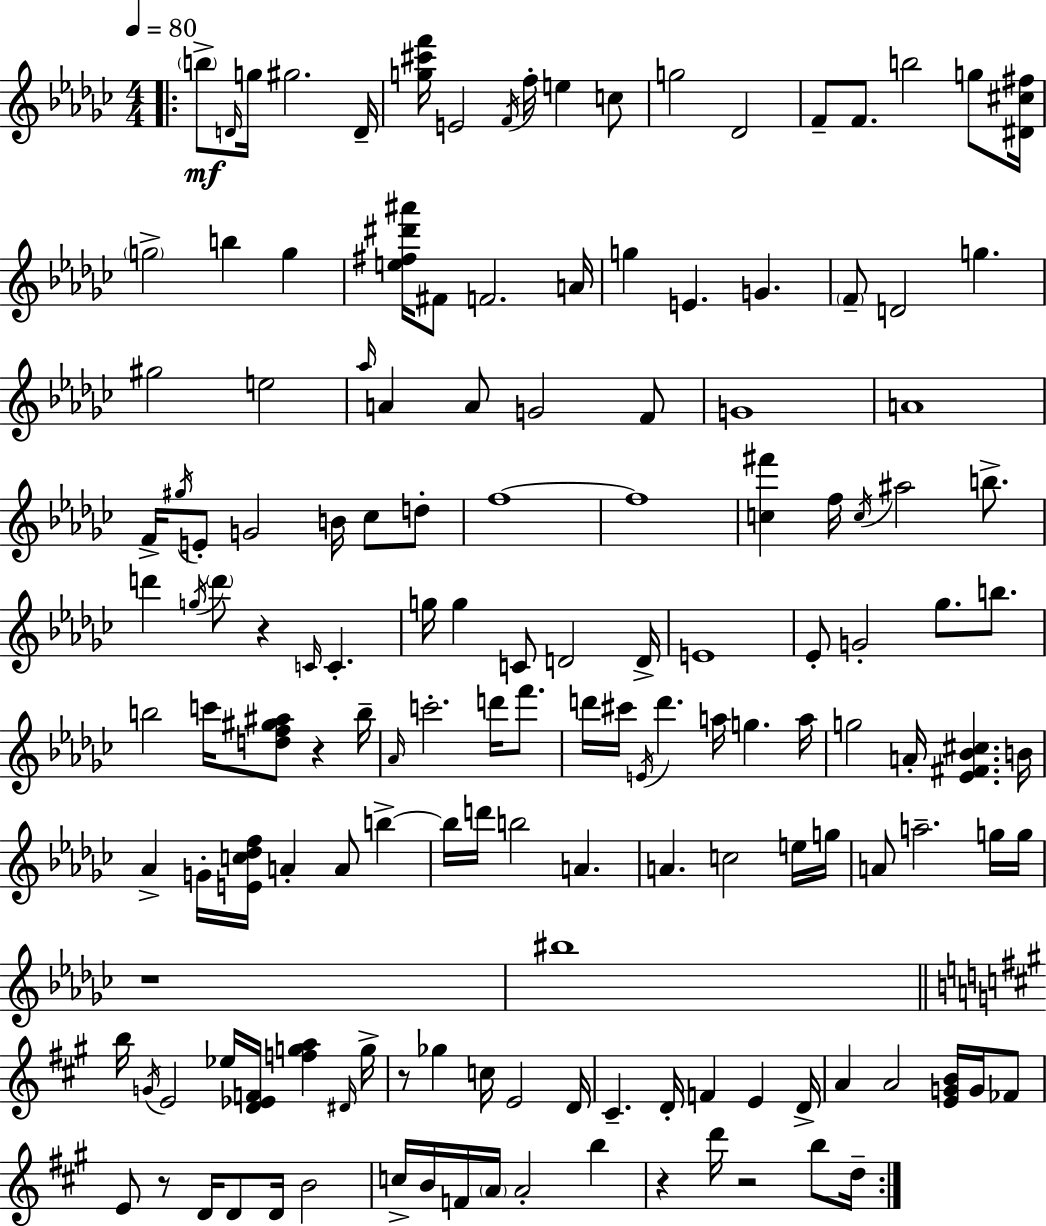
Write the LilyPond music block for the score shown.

{
  \clef treble
  \numericTimeSignature
  \time 4/4
  \key ees \minor
  \tempo 4 = 80
  \repeat volta 2 { \bar ".|:" \parenthesize b''8->\mf \grace { d'16 } g''16 gis''2. d'16-- | <g'' cis''' f'''>16 e'2 \acciaccatura { f'16 } f''16-. e''4 c''8 | g''2 des'2 | f'8-- f'8. b''2 g''8 <dis' cis'' fis''>16 | \break \parenthesize g''2-> b''4 g''4 | <e'' fis'' dis''' ais'''>16 fis'8 f'2. a'16 | g''4 e'4. g'4. | \parenthesize f'8-- d'2 g''4. | \break gis''2 e''2 | \grace { aes''16 } a'4 a'8 g'2 f'8 | g'1 | a'1 | \break f'16-> \acciaccatura { gis''16 } e'8-. g'2 b'16 ces''8 d''8-. | f''1~ | f''1 | <c'' fis'''>4 f''16 \acciaccatura { c''16 } ais''2 b''8.-> | \break d'''4 \acciaccatura { g''16 } \parenthesize d'''8 r4 \grace { c'16 } c'4.-. | g''16 g''4 c'8 d'2 d'16-> | e'1 | ees'8-. g'2-. ges''8. b''8. | \break b''2 c'''16 <d'' f'' gis'' ais''>8 r4 b''16-- | \grace { aes'16 } c'''2.-. d'''16 f'''8. | d'''16 cis'''16 \acciaccatura { e'16 } d'''4. a''16 g''4. a''16 | g''2 a'16-. <ees' fis' bes' cis''>4. b'16 | \break aes'4-> g'16-. <e' c'' des'' f''>16 a'4-. a'8 b''4->~ | b''16 d'''16 b''2 a'4. | a'4. c''2 e''16 g''16 | a'8 a''2.-- g''16 g''16 | \break r1 | bis''1 | \bar "||" \break \key a \major b''16 \acciaccatura { g'16 } e'2 ees''16 <d' ees' f'>16 <f'' g'' a''>4 \grace { dis'16 } g''16-> | r8 ges''4 c''16 e'2 d'16 | cis'4.-- d'16-. f'4 e'4 d'16-> | a'4 a'2 <e' g' b'>16 g'16 fes'8 | \break e'8 r8 d'16 d'8 d'16 b'2 | c''16-> b'16 f'16 \parenthesize a'16 a'2-. b''4 | r4 d'''16 r2 b''8 d''16-- | }
}